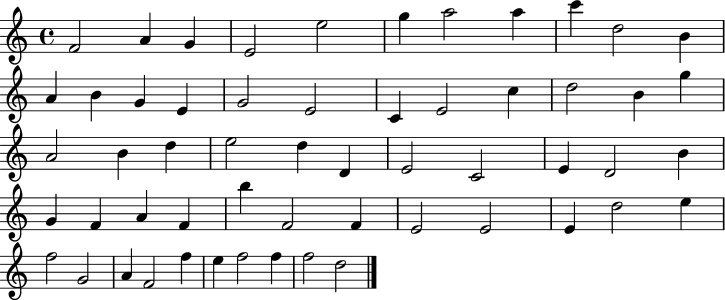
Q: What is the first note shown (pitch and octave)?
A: F4